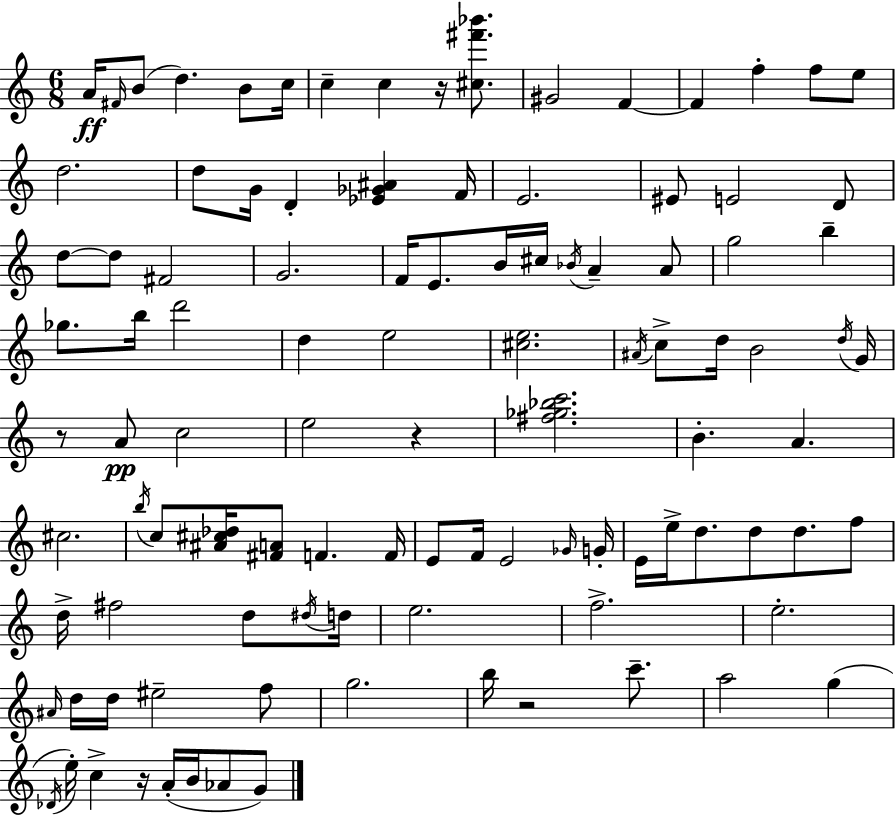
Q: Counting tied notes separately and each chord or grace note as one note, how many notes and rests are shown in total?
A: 104